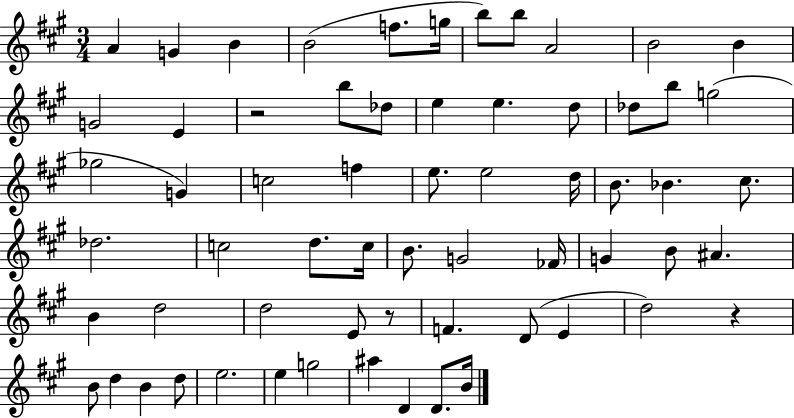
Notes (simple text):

A4/q G4/q B4/q B4/h F5/e. G5/s B5/e B5/e A4/h B4/h B4/q G4/h E4/q R/h B5/e Db5/e E5/q E5/q. D5/e Db5/e B5/e G5/h Gb5/h G4/q C5/h F5/q E5/e. E5/h D5/s B4/e. Bb4/q. C#5/e. Db5/h. C5/h D5/e. C5/s B4/e. G4/h Fb4/s G4/q B4/e A#4/q. B4/q D5/h D5/h E4/e R/e F4/q. D4/e E4/q D5/h R/q B4/e D5/q B4/q D5/e E5/h. E5/q G5/h A#5/q D4/q D4/e. B4/s